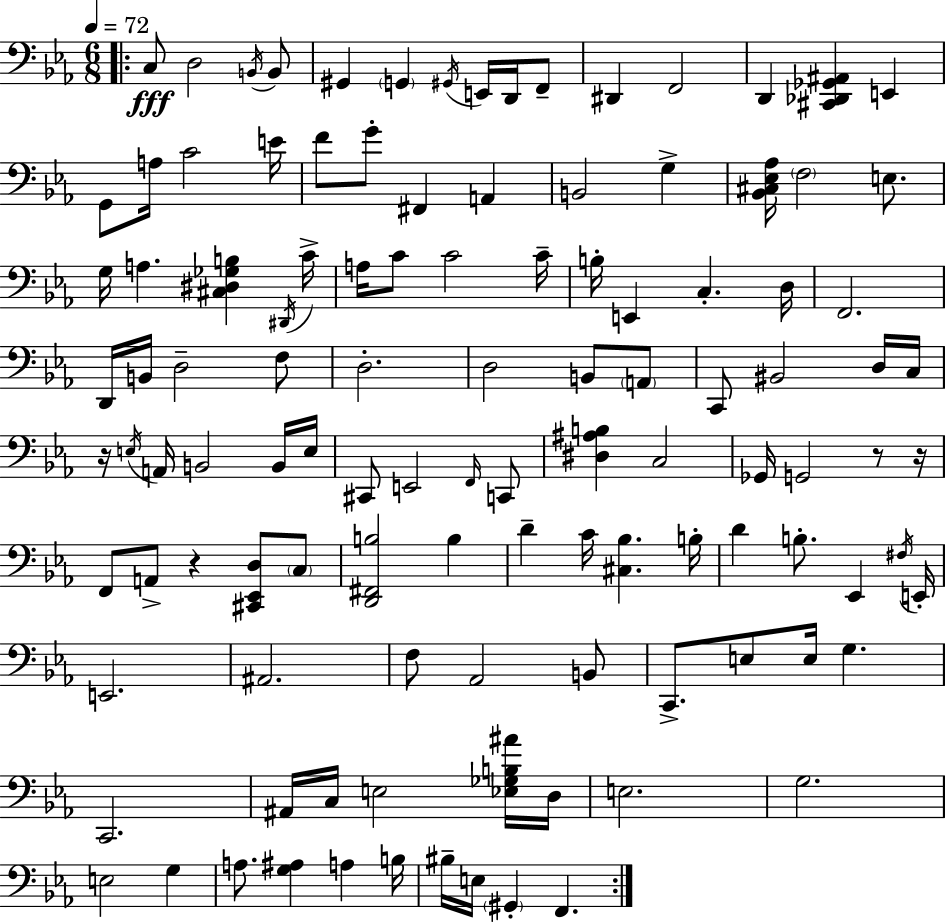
C3/e D3/h {B2/s} B2/e G#2/q G2/q {G#2/s} E2/s D2/s F2/e D#2/q F2/h D2/q [C#2,Db2,Gb2,A#2]/q E2/q G2/e A3/s C4/h E4/s F4/e G4/e F#2/q A2/q B2/h G3/q [Bb2,C#3,Eb3,Ab3]/s F3/h E3/e. G3/s A3/q. [C#3,D#3,Gb3,B3]/q {D#2/s} C4/s A3/s C4/e C4/h C4/s B3/s E2/q C3/q. D3/s F2/h. D2/s B2/s D3/h F3/e D3/h. D3/h B2/e A2/e C2/e B#2/h D3/s C3/s R/s {E3/s} A2/s B2/h B2/s E3/s C#2/e E2/h {F2/s} C2/e [D#3,A#3,B3]/q C3/h Gb2/s G2/h R/e R/s F2/e A2/e R/q [C#2,Eb2,D3]/e C3/e [D2,F#2,B3]/h B3/q D4/q C4/s [C#3,Bb3]/q. B3/s D4/q B3/e. Eb2/q {F#3/s} E2/s E2/h. A#2/h. F3/e Ab2/h B2/e C2/e. E3/e E3/s G3/q. C2/h. A#2/s C3/s E3/h [Eb3,Gb3,B3,A#4]/s D3/s E3/h. G3/h. E3/h G3/q A3/e. [G3,A#3]/q A3/q B3/s B#3/s E3/s G#2/q F2/q.